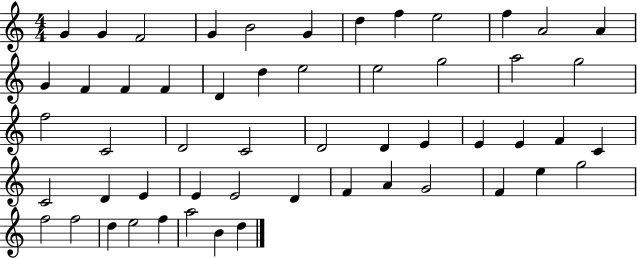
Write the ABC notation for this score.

X:1
T:
M:4/4
L:1/8
K:C
G2 G2 F4 | G2 B4 G2 | d2 f2 e4 | f2 A4 A2 |
G2 F2 F2 F2 | D2 d2 e4 | e4 g4 | a4 g4 |
f4 C4 | D4 C4 | D4 D2 E2 | E2 E2 F2 C2 |
C4 D2 E2 | E2 E4 D2 | F2 A2 G4 | F2 e2 g4 |
f4 f4 | d2 e4 f2 | a4 B2 d2 |]